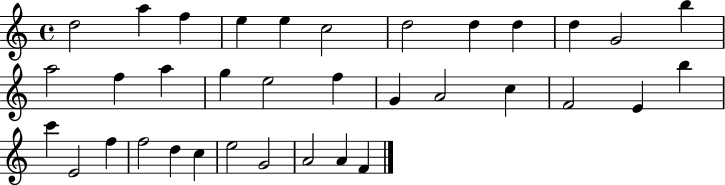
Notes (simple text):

D5/h A5/q F5/q E5/q E5/q C5/h D5/h D5/q D5/q D5/q G4/h B5/q A5/h F5/q A5/q G5/q E5/h F5/q G4/q A4/h C5/q F4/h E4/q B5/q C6/q E4/h F5/q F5/h D5/q C5/q E5/h G4/h A4/h A4/q F4/q